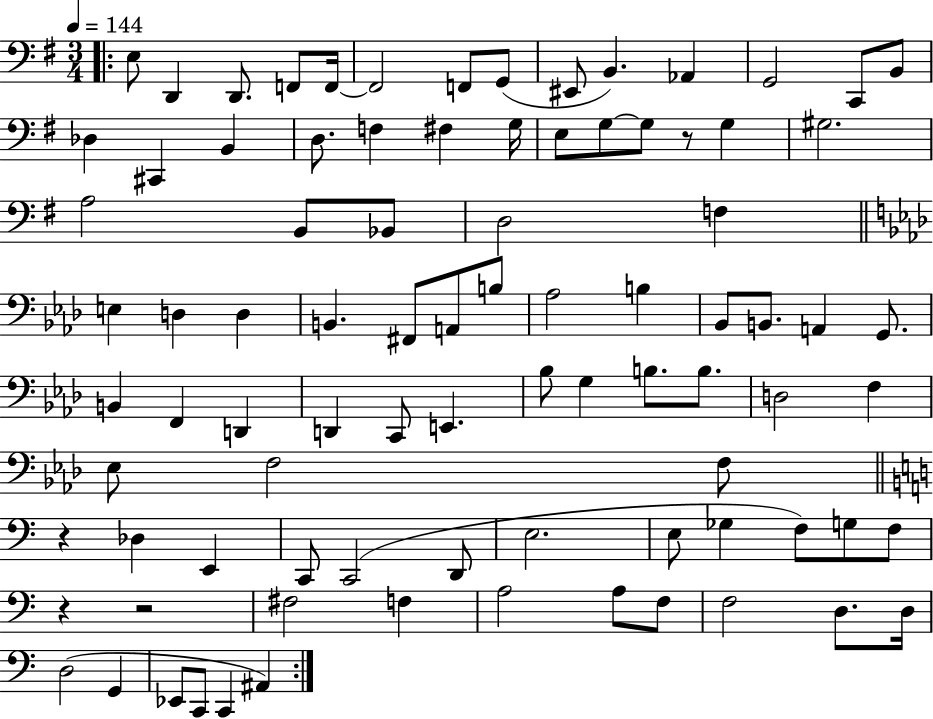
X:1
T:
M:3/4
L:1/8
Q:1/4=144
K:G clef=bass
|: E, D,,2 D,,3/2 =F,, =F,,/2- | =F,,4 =F,, (G,, | ^E,, B,,3) _A,,2 | G,,4 C,, B,, |
_D,2 ^C,,2 B,,2 | D,3/2 =F,2 ^F,2 G,/2 | E, G,- G, z G,2 | ^G,6 |
A,4 B,, _B,, | D,4 =F,2 ||
K:Ab clef=bass
=E,2 =D,2 =D,2 | =B,,3 ^F,, =A,, =B, | A,4 =B,2 | B,, =B,,3/2 =A,,2 G,,3/2 |
=B,,2 F,,2 =D,,2 | =D,,2 C,, =E,,3 | B, G,2 =B,3/2 =B,3/2 | =D,4 F,2 |
E, F,4 F, ||
K:C clef=bass
z2 _D,2 E,,2 | C,, (C,,4 D,, | E,6 | E, _G,2 F,) =G, F, |
z2 z4 | ^F,4 =F,2 | A,4 A, F, | F,4 D,3/2 D,/2 |
(D,4 G,,2 | _E,, C,, C,,2 ^A,,2) :|